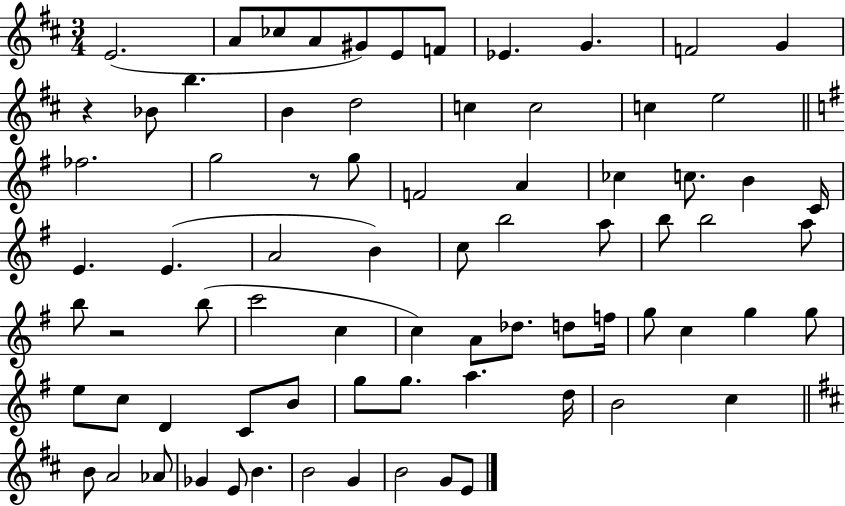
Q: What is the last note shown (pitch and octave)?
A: E4